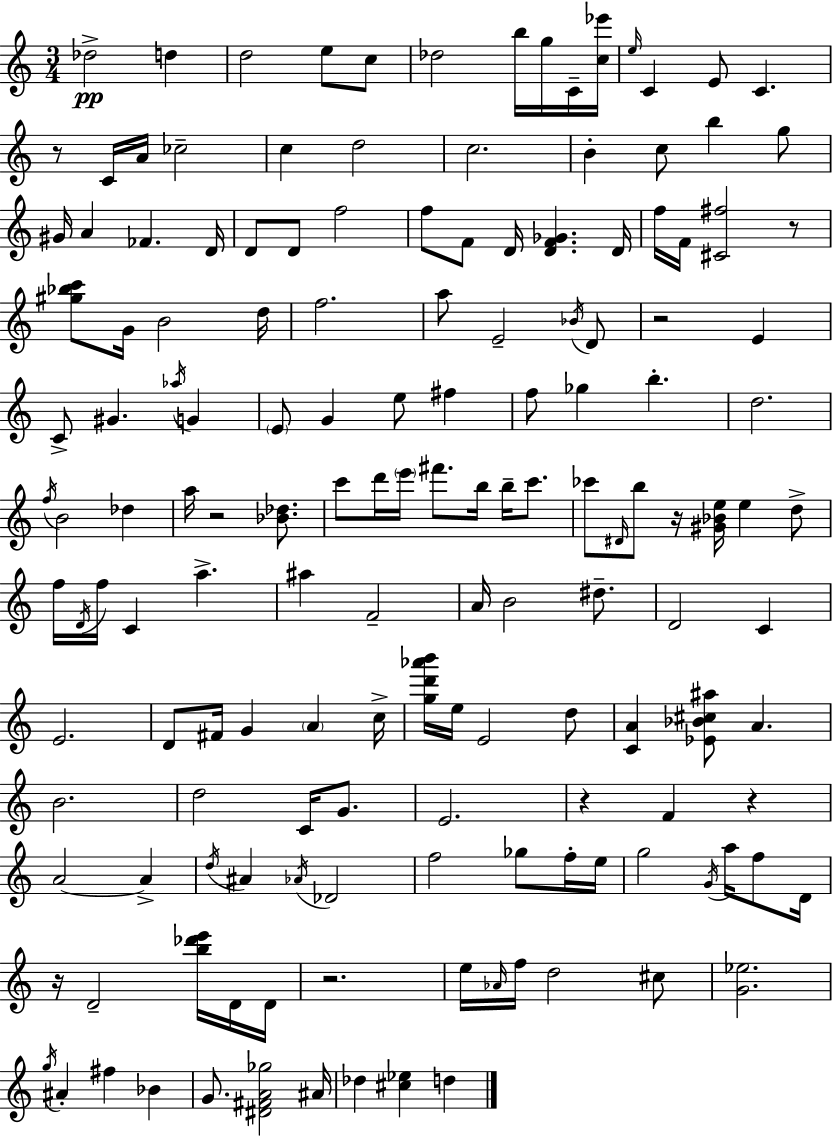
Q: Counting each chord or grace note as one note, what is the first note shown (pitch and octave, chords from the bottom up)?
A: Db5